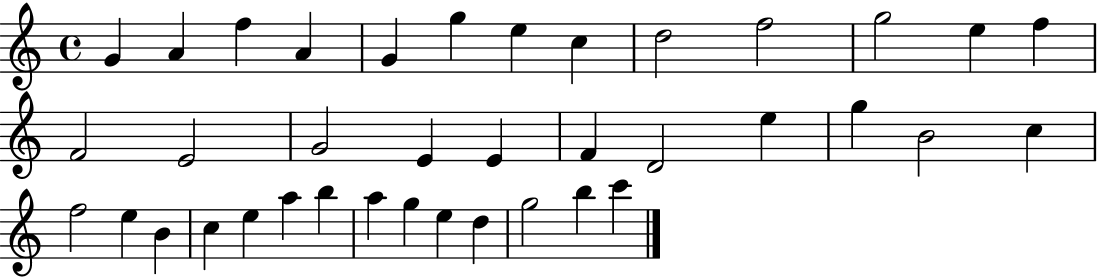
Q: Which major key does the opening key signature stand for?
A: C major